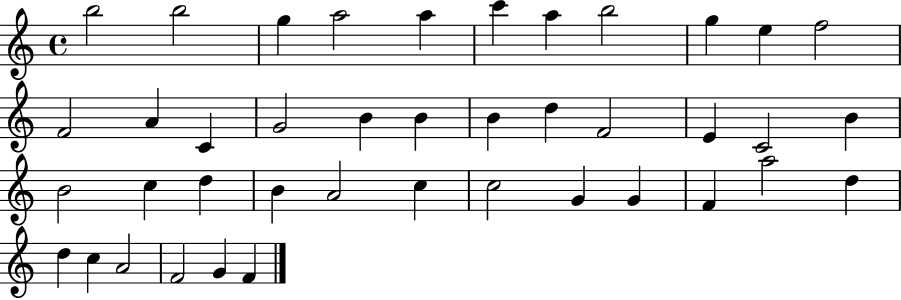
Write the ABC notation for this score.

X:1
T:
M:C
L:1/8
K:C
b4 b4 | g2 a4 a2 | c'2 a2 b4 | g2 e2 f4 |
F4 A2 C2 | G4 B2 B2 | B2 d2 F4 | E2 C4 B2 |
B4 c2 d2 | B2 A4 c2 | c4 G2 G2 | F2 a4 d2 |
d2 c2 A4 | F4 G2 F2 |]